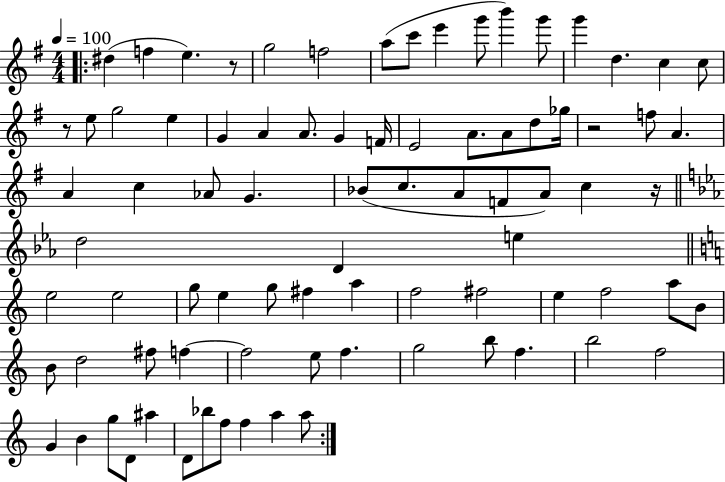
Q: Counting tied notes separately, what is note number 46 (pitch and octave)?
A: G5